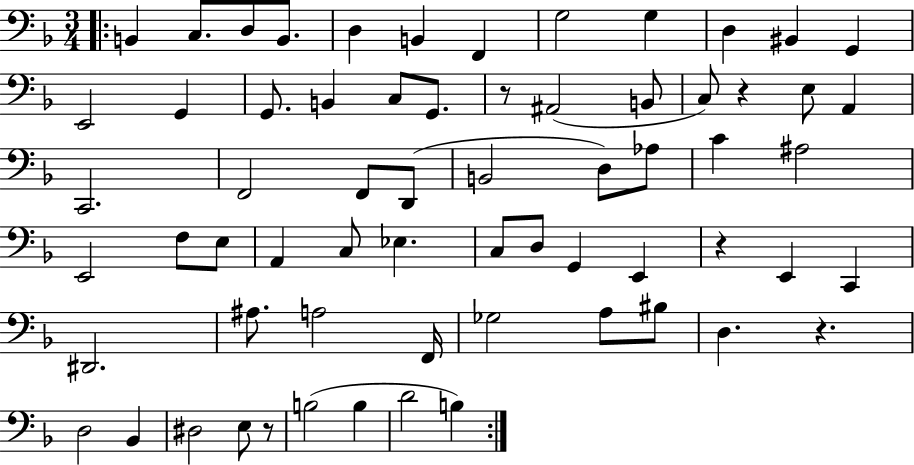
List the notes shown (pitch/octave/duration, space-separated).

B2/q C3/e. D3/e B2/e. D3/q B2/q F2/q G3/h G3/q D3/q B#2/q G2/q E2/h G2/q G2/e. B2/q C3/e G2/e. R/e A#2/h B2/e C3/e R/q E3/e A2/q C2/h. F2/h F2/e D2/e B2/h D3/e Ab3/e C4/q A#3/h E2/h F3/e E3/e A2/q C3/e Eb3/q. C3/e D3/e G2/q E2/q R/q E2/q C2/q D#2/h. A#3/e. A3/h F2/s Gb3/h A3/e B#3/e D3/q. R/q. D3/h Bb2/q D#3/h E3/e R/e B3/h B3/q D4/h B3/q